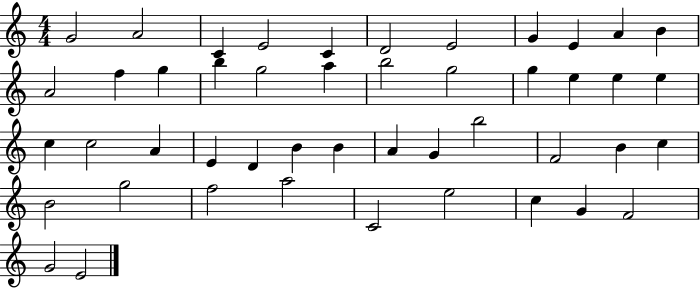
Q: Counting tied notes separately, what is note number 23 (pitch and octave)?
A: E5